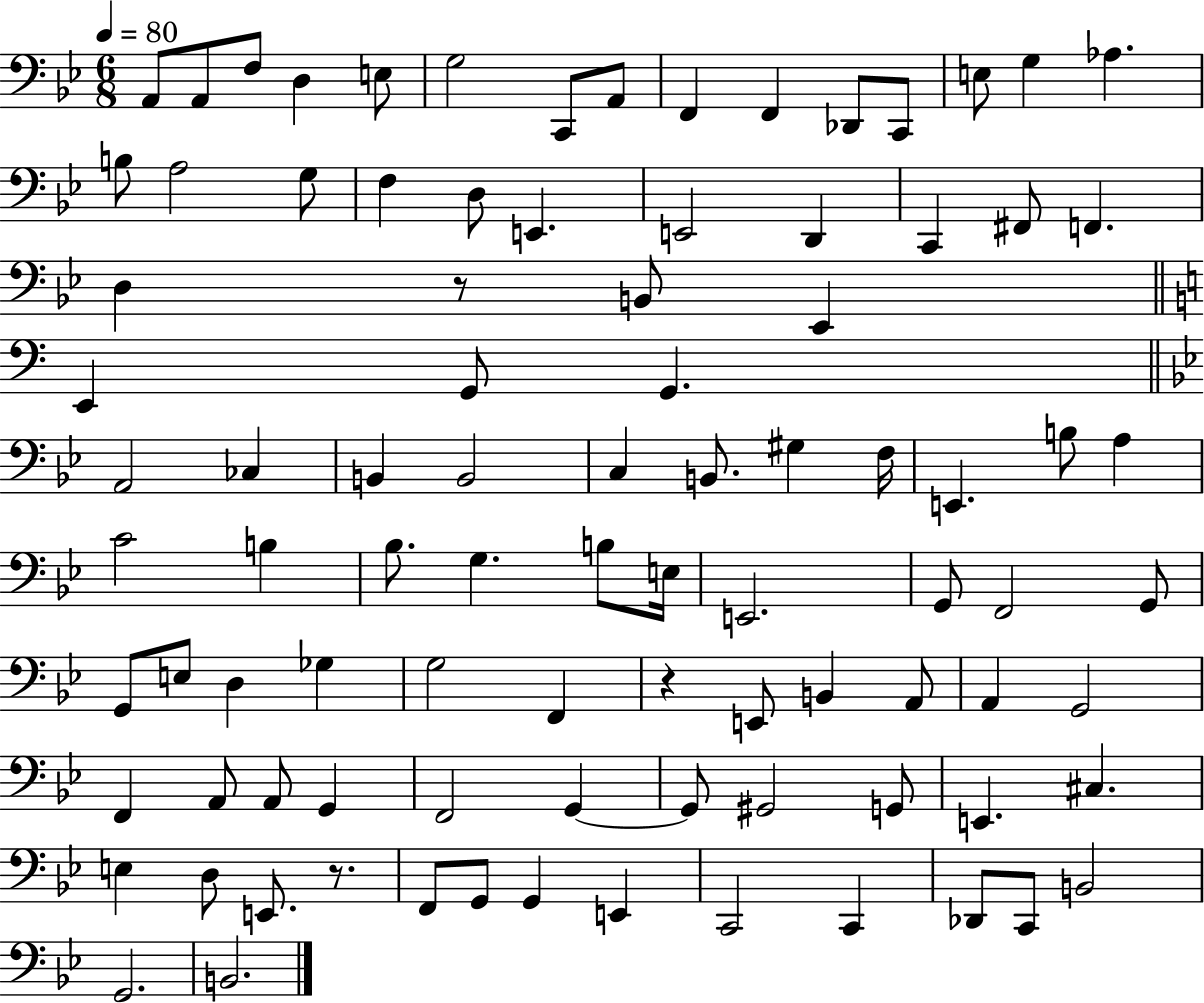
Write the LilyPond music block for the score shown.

{
  \clef bass
  \numericTimeSignature
  \time 6/8
  \key bes \major
  \tempo 4 = 80
  a,8 a,8 f8 d4 e8 | g2 c,8 a,8 | f,4 f,4 des,8 c,8 | e8 g4 aes4. | \break b8 a2 g8 | f4 d8 e,4. | e,2 d,4 | c,4 fis,8 f,4. | \break d4 r8 b,8 ees,4 | \bar "||" \break \key c \major e,4 g,8 g,4. | \bar "||" \break \key bes \major a,2 ces4 | b,4 b,2 | c4 b,8. gis4 f16 | e,4. b8 a4 | \break c'2 b4 | bes8. g4. b8 e16 | e,2. | g,8 f,2 g,8 | \break g,8 e8 d4 ges4 | g2 f,4 | r4 e,8 b,4 a,8 | a,4 g,2 | \break f,4 a,8 a,8 g,4 | f,2 g,4~ | g,8 gis,2 g,8 | e,4. cis4. | \break e4 d8 e,8. r8. | f,8 g,8 g,4 e,4 | c,2 c,4 | des,8 c,8 b,2 | \break g,2. | b,2. | \bar "|."
}